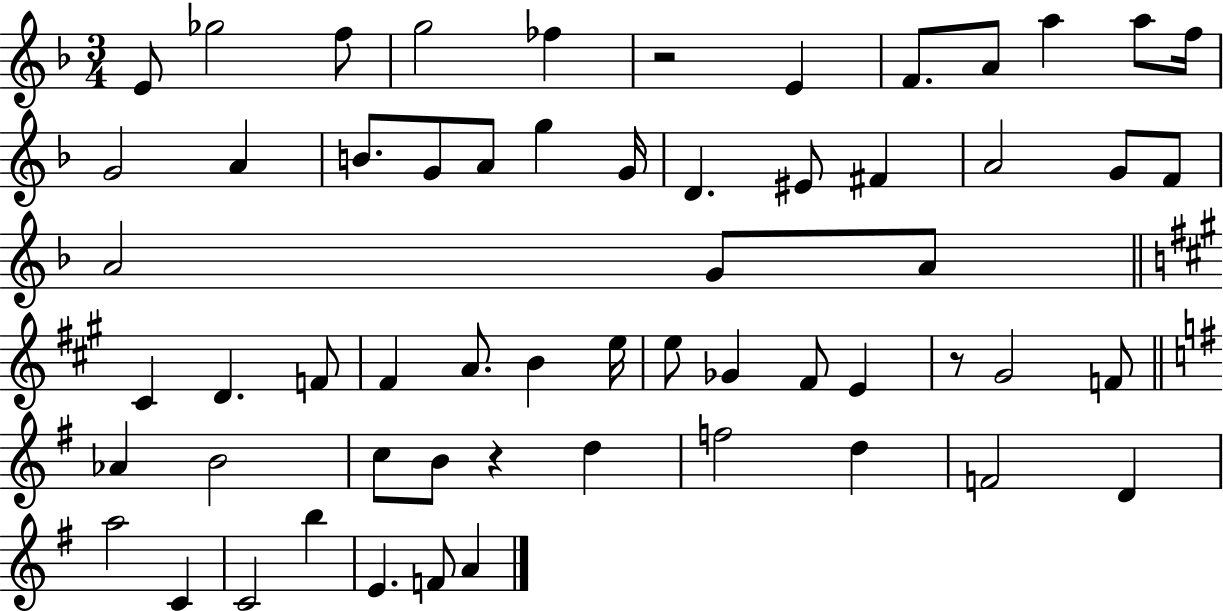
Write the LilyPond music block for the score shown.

{
  \clef treble
  \numericTimeSignature
  \time 3/4
  \key f \major
  e'8 ges''2 f''8 | g''2 fes''4 | r2 e'4 | f'8. a'8 a''4 a''8 f''16 | \break g'2 a'4 | b'8. g'8 a'8 g''4 g'16 | d'4. eis'8 fis'4 | a'2 g'8 f'8 | \break a'2 g'8 a'8 | \bar "||" \break \key a \major cis'4 d'4. f'8 | fis'4 a'8. b'4 e''16 | e''8 ges'4 fis'8 e'4 | r8 gis'2 f'8 | \break \bar "||" \break \key g \major aes'4 b'2 | c''8 b'8 r4 d''4 | f''2 d''4 | f'2 d'4 | \break a''2 c'4 | c'2 b''4 | e'4. f'8 a'4 | \bar "|."
}